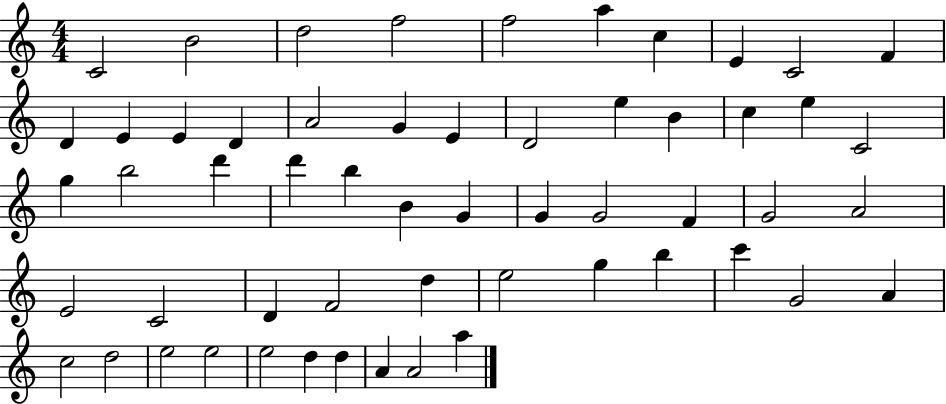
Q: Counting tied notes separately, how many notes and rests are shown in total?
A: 56